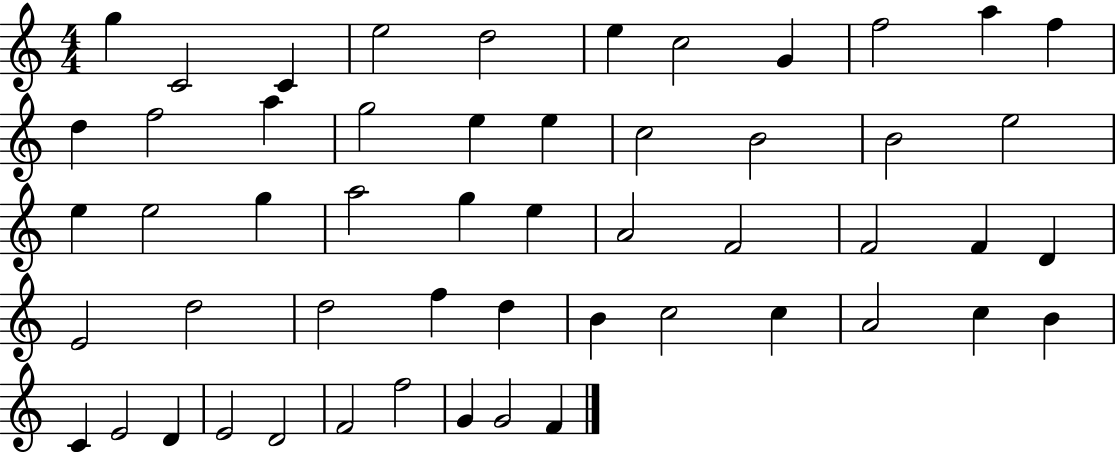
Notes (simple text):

G5/q C4/h C4/q E5/h D5/h E5/q C5/h G4/q F5/h A5/q F5/q D5/q F5/h A5/q G5/h E5/q E5/q C5/h B4/h B4/h E5/h E5/q E5/h G5/q A5/h G5/q E5/q A4/h F4/h F4/h F4/q D4/q E4/h D5/h D5/h F5/q D5/q B4/q C5/h C5/q A4/h C5/q B4/q C4/q E4/h D4/q E4/h D4/h F4/h F5/h G4/q G4/h F4/q